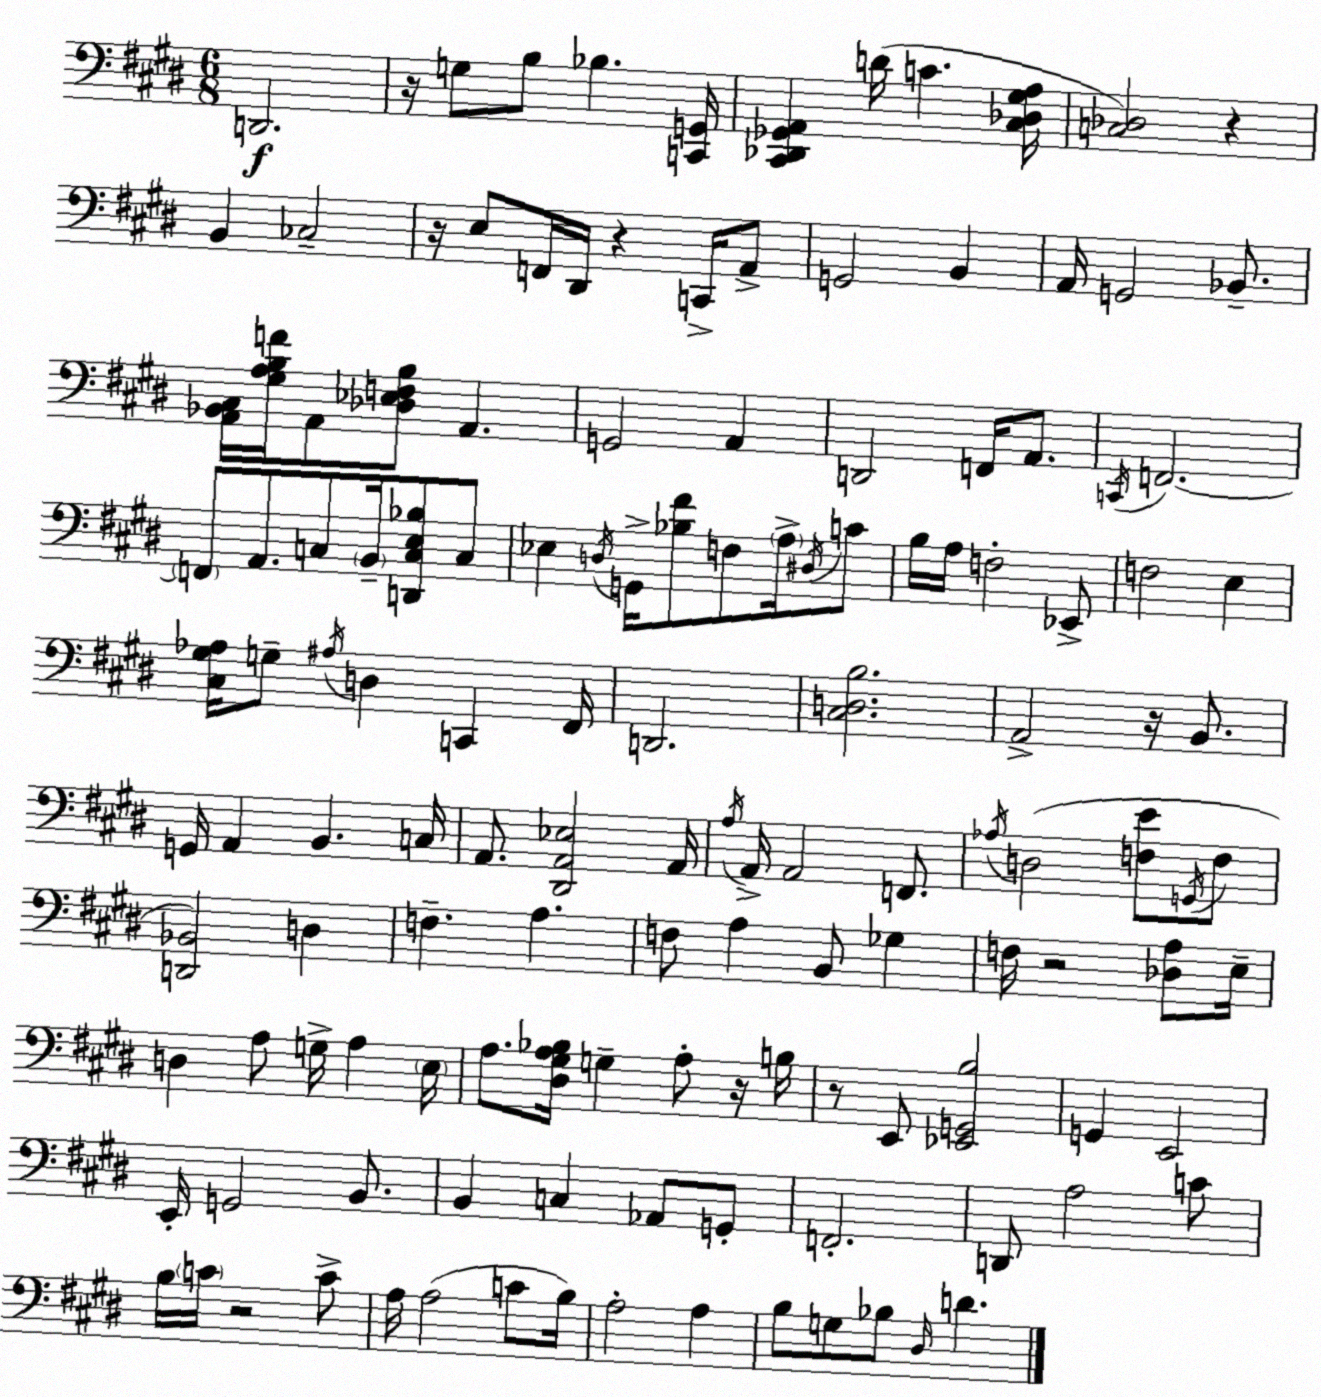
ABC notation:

X:1
T:
M:6/8
L:1/8
K:E clef=bass
!f!=D,,6 | z/2 =G, B, _B,3 [=C,,=G,,]/2 | [C,,_D,,_G,,A,,]2 (=D/2 =C3 [^C,_D,^G,A,]/2 | [=C,_D,]4) z2 |
B,,2 !tenuto!_C,4 | z/2 E, =F,,/2 D,,/2 z2 !accent!=C,,/2 !accent!A,, | =G,,4 B,,2 | A,,/2 =G,,4 !tenuto!_B,,3/2 |
[A,,_B,,C,]/2 [G,A,=B,=F]/2 A,, [_D,_E,=F,=B,] A,,3 | =G,,4 A,,2 | =D,,4 =F,,/2 A,,3/2 | {/=C,,/2} =F,,6- |
=F,, A,,3/2 =C, !tenuto!B,,/2 [=D,,=C,E,_B,] =C, | _E,2 {/=D,/2} !accent!=G,,/2 [_B,F] =F, !accent!A,/2 {/^D,/2} =C | B,/2 A,/2 .=F,4 !accent!_E,, | =F,4 E,2 |
[C,G,_A,]/2 !tenuto!=G, {/^A,/2} =D,2 =C,,2 F,,/2 | =D,,6 | [C,=D,B,]6 | !accent!A,,4 z/2 B,,3/2 |
=G,,/2 A,,2 B,,3 =C,/2 | A,,3/2 [D,,A,,_E,]4 A,,/2 | {/A,/2} !accent!A,,/2 A,,4 =F,,3/2 | {/_A,/2} (=D,4 [=F,E] {/=G,,/2} =F, |
[=D,,_B,,]4) =D,2 | !tenuto!=F,3 A,3 | =F, A,2 B,, _G,2 | =F,/2 z4 [_D,A,] !tenuto!E,/2 |
=D,2 A, !accent!=G,/2 A,2 E,/2 | A,3/2 [D,G,A,_B,]/2 !tenuto!=G,2 .A, z/2 =B,/2 | z E,, [_E,,=G,,B,]4 | =G,,2 E,,4 |
.E,,/2 =G,,4 B,,3/2 | B,,2 =C,2 _A,, .=G,, | .=F,,6 | =D,, A,4 =C |
B,/2 =C/2 z4 !accent!=C | A,/2 (A,4 =C B,/2) | .A,4 A,2 | B, =G, _B, {D,/2} =D3 |]